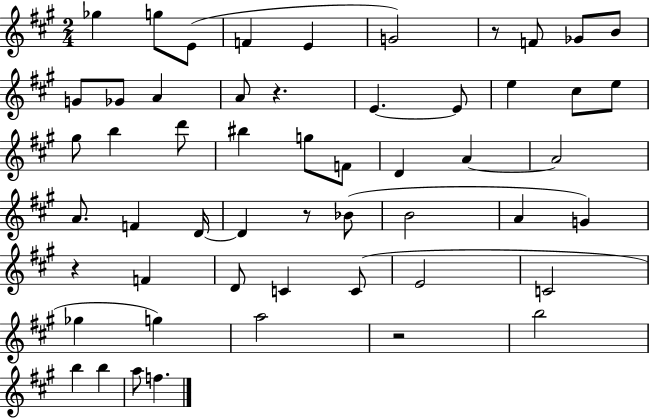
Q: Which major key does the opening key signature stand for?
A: A major